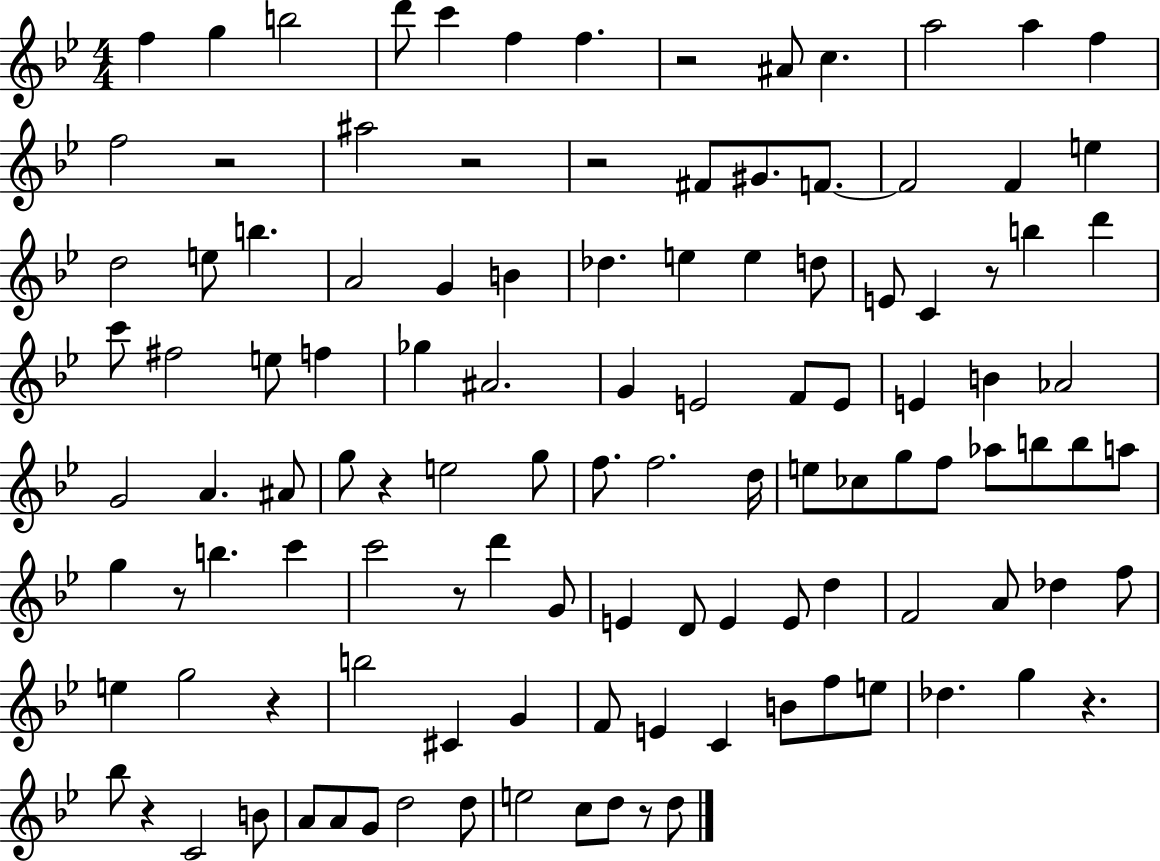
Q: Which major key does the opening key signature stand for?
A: Bb major